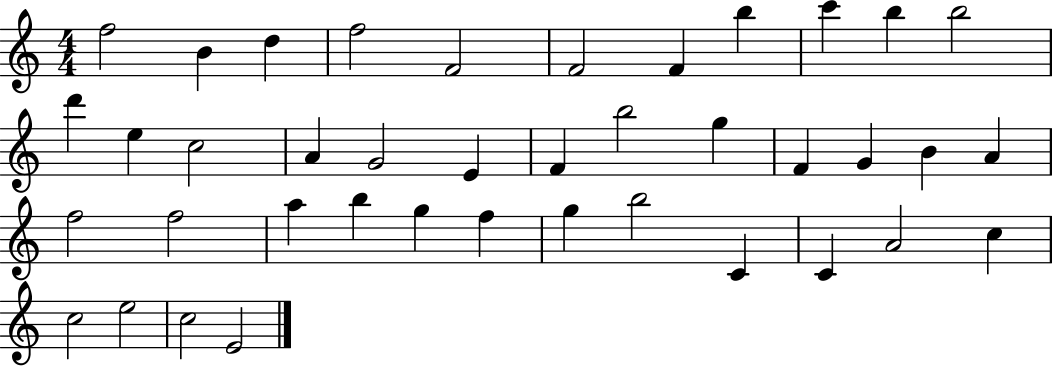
{
  \clef treble
  \numericTimeSignature
  \time 4/4
  \key c \major
  f''2 b'4 d''4 | f''2 f'2 | f'2 f'4 b''4 | c'''4 b''4 b''2 | \break d'''4 e''4 c''2 | a'4 g'2 e'4 | f'4 b''2 g''4 | f'4 g'4 b'4 a'4 | \break f''2 f''2 | a''4 b''4 g''4 f''4 | g''4 b''2 c'4 | c'4 a'2 c''4 | \break c''2 e''2 | c''2 e'2 | \bar "|."
}